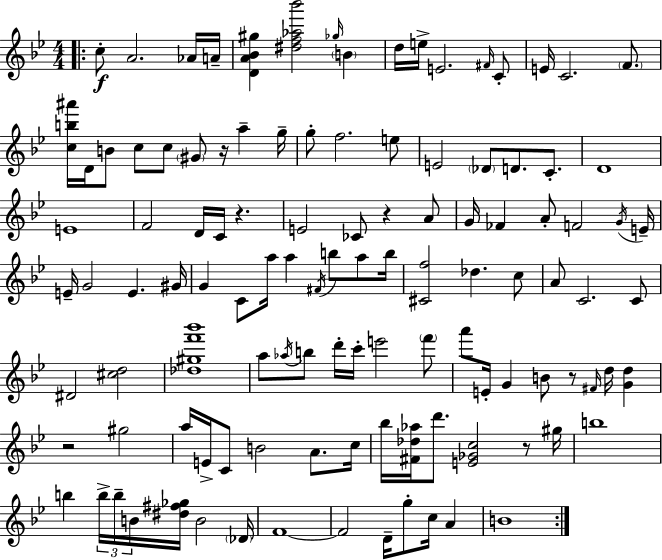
{
  \clef treble
  \numericTimeSignature
  \time 4/4
  \key g \minor
  \repeat volta 2 { \bar ".|:" c''8-.\f a'2. aes'16 a'16-- | <d' a' bes' gis''>4 <dis'' f'' aes'' bes'''>2 \grace { ges''16 } \parenthesize b'4 | d''16 e''16-> e'2. \grace { fis'16 } c'8-. | e'16 c'2. \parenthesize f'8. | \break <c'' b'' ais'''>16 d'16 b'8 c''8 c''8 \parenthesize gis'8 r16 a''4-- g''16-- | g''8-. f''2. e''8 | e'2 \parenthesize des'8 d'8. c'8.-. | d'1 | \break e'1 | f'2 d'16 c'16 r4. | e'2 ces'8 r4 a'8 | g'16 fes'4 a'8-. f'2 \acciaccatura { g'16 } e'16-- | \break e'16-- g'2 e'4. gis'16 | g'4 c'8 a''16 a''4 \acciaccatura { fis'16 } b''8 a''8 b''16 | <cis' f''>2 des''4. c''8 | a'8 c'2. c'8 | \break dis'2 <cis'' d''>2 | <des'' gis'' f''' bes'''>1 | a''8 \acciaccatura { aes''16 } b''8 d'''16-. c'''16-. e'''2 \parenthesize f'''8 | a'''8 e'16-. g'4 b'8 r8 \grace { fis'16 } d''16 <g' d''>4 | \break r2 gis''2 | a''16 e'16-> c'8 b'2 a'8. c''16 | bes''16 <fis' des'' aes''>16 d'''8. <e' ges' c''>2 r8 gis''16 | b''1 | \break b''4 \tuplet 3/2 { b''16-> b''16-- b'16 } <dis'' fis'' ges''>16 b'2 \parenthesize des'16 | f'1~ | f'2 d'16-- g''8-. c''16 a'4 | b'1 | \break }
}